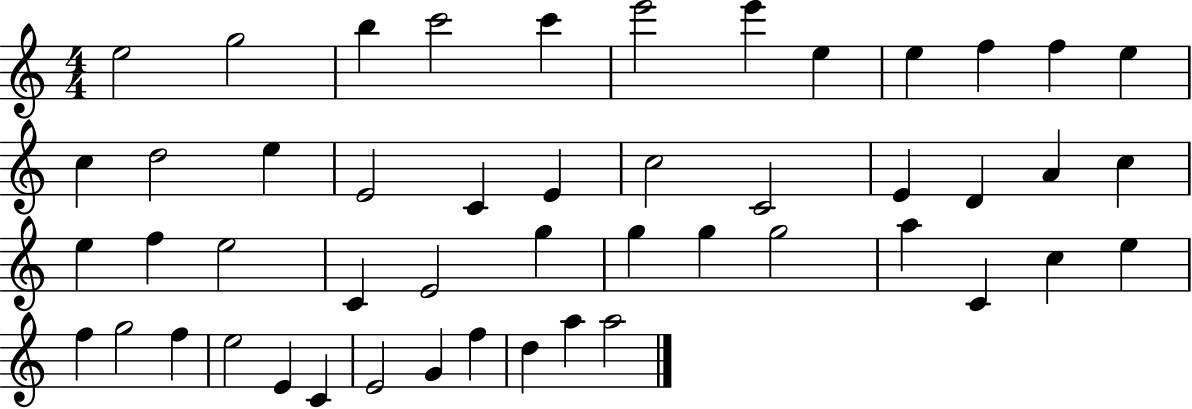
X:1
T:
M:4/4
L:1/8
K:C
e4 g4 | b2 c'4 c'2 | e'4 e'2 e2 | e2 f2 f2 e2 |
c2 d4 e2 | E4 C2 E2 | c4 C4 | E2 D2 A2 c2 |
e2 f2 e4 | C2 E4 g2 | g2 g2 g4 | a2 C2 c2 e2 |
f2 g4 f2 | e4 E2 C2 | E4 G2 f2 | d2 a2 a4 |]